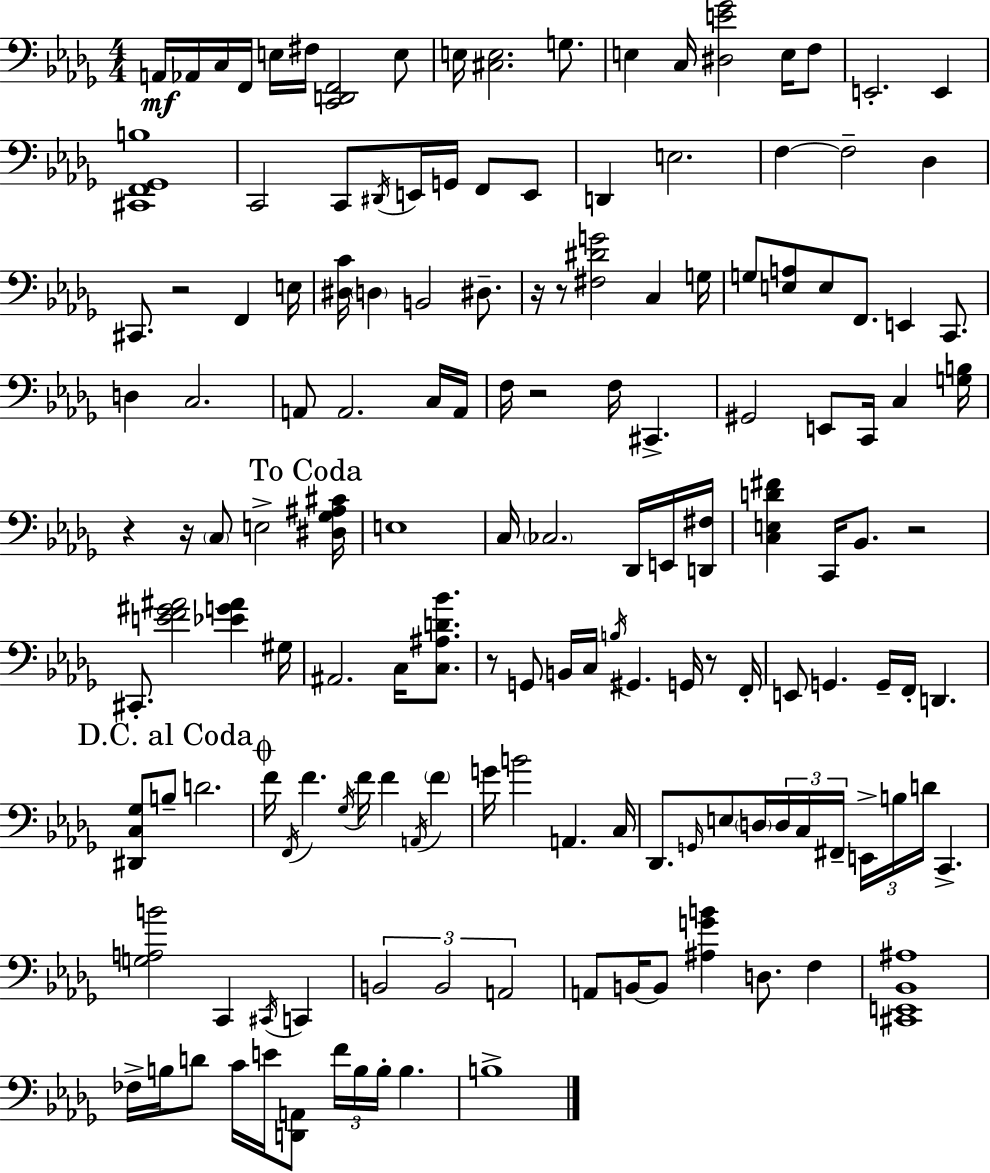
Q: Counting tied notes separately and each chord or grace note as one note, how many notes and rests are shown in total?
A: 152